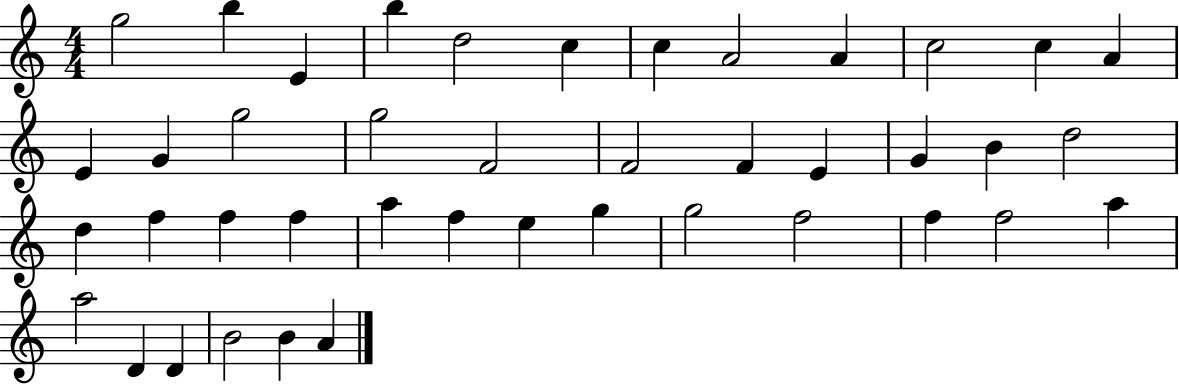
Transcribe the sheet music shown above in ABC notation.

X:1
T:
M:4/4
L:1/8
K:C
g4 b2 E2 | b2 d4 c2 | c2 A4 A2 | c4 c2 A2 |
E2 G2 g4 | g4 F4 | F4 F2 E2 | G2 B2 d4 |
d2 f2 f2 f2 | a2 f2 e2 g2 | g4 f4 | f2 f4 a2 |
a4 D2 D2 | B4 B2 A2 |]